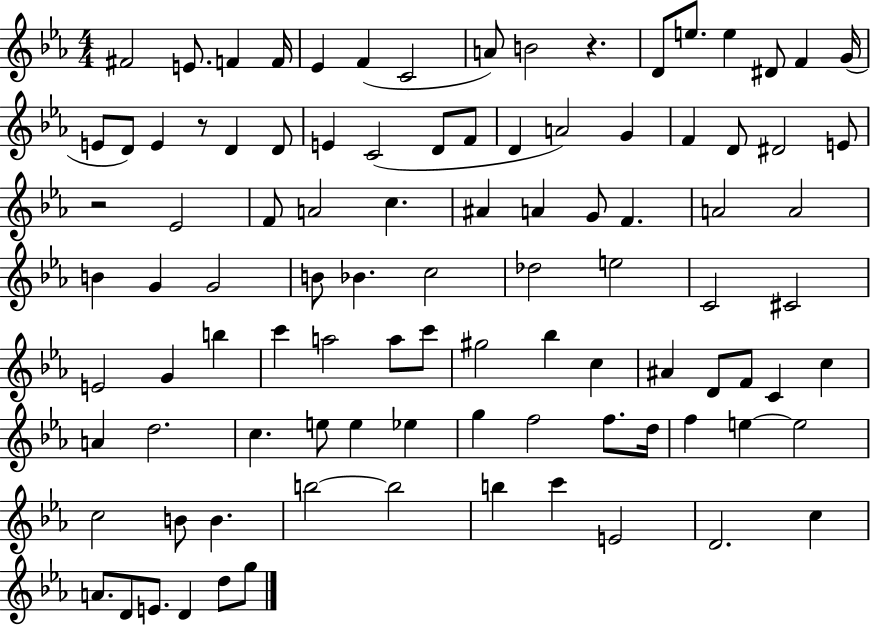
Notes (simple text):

F#4/h E4/e. F4/q F4/s Eb4/q F4/q C4/h A4/e B4/h R/q. D4/e E5/e. E5/q D#4/e F4/q G4/s E4/e D4/e E4/q R/e D4/q D4/e E4/q C4/h D4/e F4/e D4/q A4/h G4/q F4/q D4/e D#4/h E4/e R/h Eb4/h F4/e A4/h C5/q. A#4/q A4/q G4/e F4/q. A4/h A4/h B4/q G4/q G4/h B4/e Bb4/q. C5/h Db5/h E5/h C4/h C#4/h E4/h G4/q B5/q C6/q A5/h A5/e C6/e G#5/h Bb5/q C5/q A#4/q D4/e F4/e C4/q C5/q A4/q D5/h. C5/q. E5/e E5/q Eb5/q G5/q F5/h F5/e. D5/s F5/q E5/q E5/h C5/h B4/e B4/q. B5/h B5/h B5/q C6/q E4/h D4/h. C5/q A4/e. D4/e E4/e. D4/q D5/e G5/e